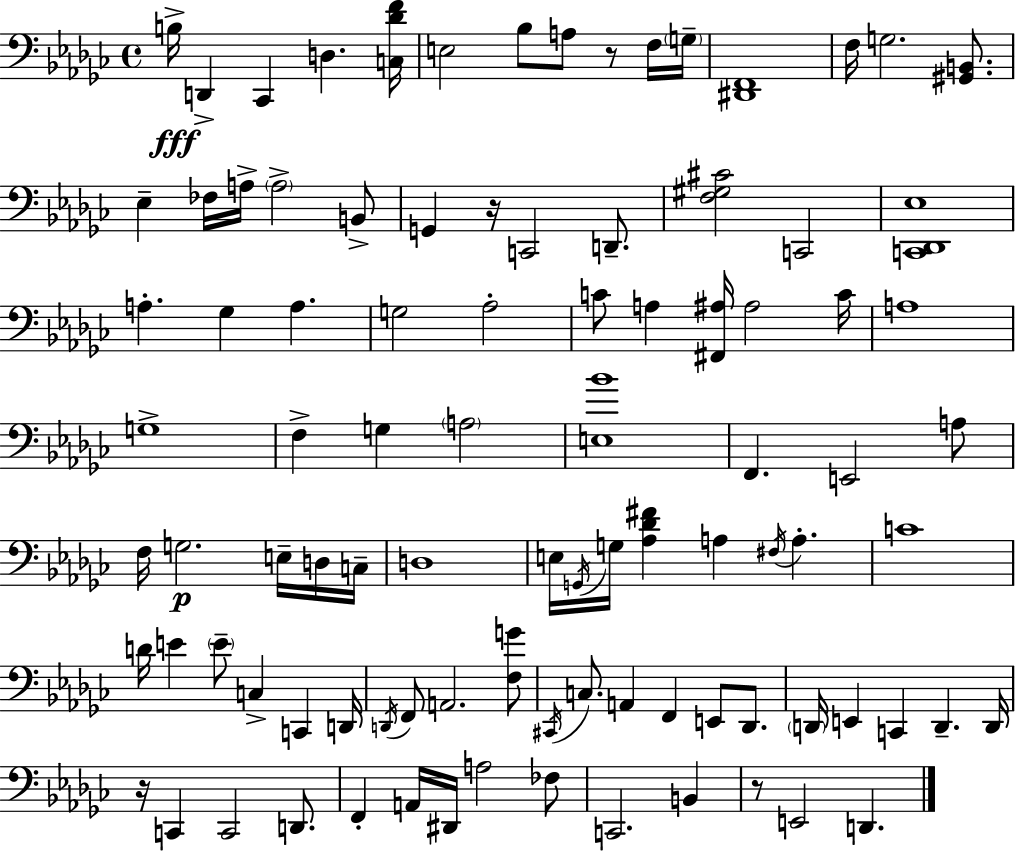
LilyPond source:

{
  \clef bass
  \time 4/4
  \defaultTimeSignature
  \key ees \minor
  b16->\fff d,4-> ces,4 d4. <c des' f'>16 | e2 bes8 a8 r8 f16 \parenthesize g16-- | <dis, f,>1 | f16 g2. <gis, b,>8. | \break ees4-- fes16 a16-> \parenthesize a2-> b,8-> | g,4 r16 c,2 d,8.-- | <f gis cis'>2 c,2 | <c, des, ees>1 | \break a4.-. ges4 a4. | g2 aes2-. | c'8 a4 <fis, ais>16 ais2 c'16 | a1 | \break g1-> | f4-> g4 \parenthesize a2 | <e bes'>1 | f,4. e,2 a8 | \break f16 g2.\p e16-- d16 c16-- | d1 | e16 \acciaccatura { g,16 } g16 <aes des' fis'>4 a4 \acciaccatura { fis16 } a4.-. | c'1 | \break d'16 e'4 \parenthesize e'8-- c4-> c,4 d,16 | \acciaccatura { d,16 } f,8 a,2. <f g'>8 | \acciaccatura { cis,16 } c8. a,4 f,4 e,8 des,8. | \parenthesize d,16 e,4 c,4 d,4.-- d,16 | \break r16 c,4 c,2 d,8. | f,4-. a,16 dis,16 a2 fes8 | c,2. b,4 | r8 e,2 d,4. | \break \bar "|."
}